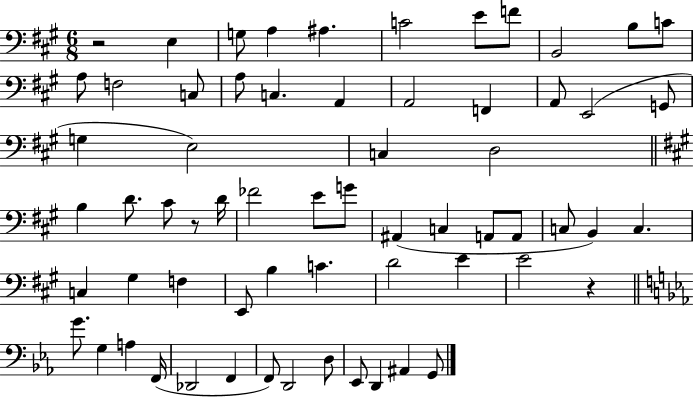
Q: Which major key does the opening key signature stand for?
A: A major